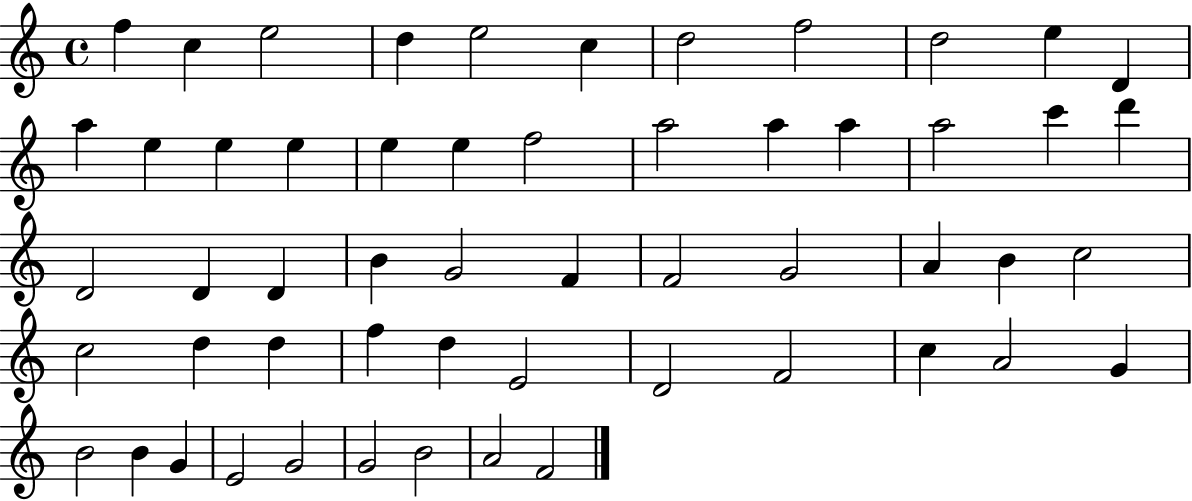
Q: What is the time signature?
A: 4/4